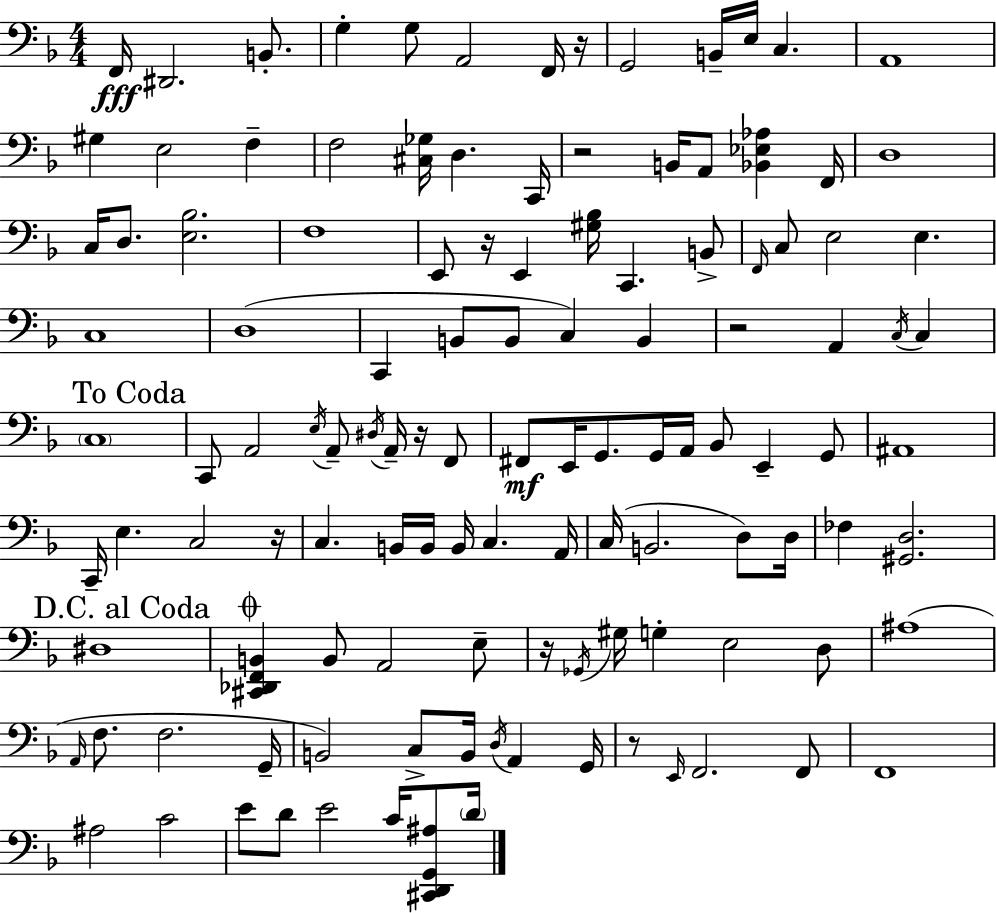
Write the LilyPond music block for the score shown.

{
  \clef bass
  \numericTimeSignature
  \time 4/4
  \key d \minor
  f,16\fff dis,2. b,8.-. | g4-. g8 a,2 f,16 r16 | g,2 b,16-- e16 c4. | a,1 | \break gis4 e2 f4-- | f2 <cis ges>16 d4. c,16 | r2 b,16 a,8 <bes, ees aes>4 f,16 | d1 | \break c16 d8. <e bes>2. | f1 | e,8 r16 e,4 <gis bes>16 c,4. b,8-> | \grace { f,16 } c8 e2 e4. | \break c1 | d1( | c,4 b,8 b,8 c4) b,4 | r2 a,4 \acciaccatura { c16 } c4 | \break \parenthesize c1 | \once \override Score.RehearsalMark.break-visibility = #begin-of-line-invisible \once \override Score.RehearsalMark.self-alignment-X = #RIGHT \mark "To Coda" c,8 a,2 \acciaccatura { e16 } a,8-- \acciaccatura { dis16 } a,16-- r16 f,8 | fis,8\mf e,16 g,8. g,16 a,16 bes,8 e,4-- g,8 | ais,1 | \break c,16-- e4. c2 r16 | c4. b,16 b,16 b,16 c4. a,16 | c16( b,2. d8) d16 | fes4 <gis, d>2. | \break dis1 | \once \override Score.RehearsalMark.break-visibility = #begin-of-line-invisible \once \override Score.RehearsalMark.self-alignment-X = #RIGHT \mark "D.C. al Coda" <>^\markup { \musicglyph "scripts.coda" } <cis, des, f, b,>4 b,8 a,2 e8-- | r16 \acciaccatura { ges,16 } gis16 g4-. e2 d8 | ais1( | \break \grace { a,16 } f8. f2. g,16-- | b,2) c8-> b,16 \acciaccatura { d16 } a,4 g,16 | r8 \grace { e,16 } f,2. f,8 | f,1 | \break ais2 c'2 | e'8 d'8 e'2 c'16 <cis, d, g, ais>8 \parenthesize d'16 | \bar "|."
}